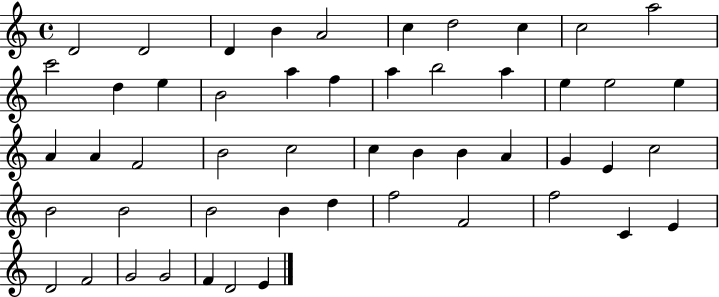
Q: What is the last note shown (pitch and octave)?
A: E4